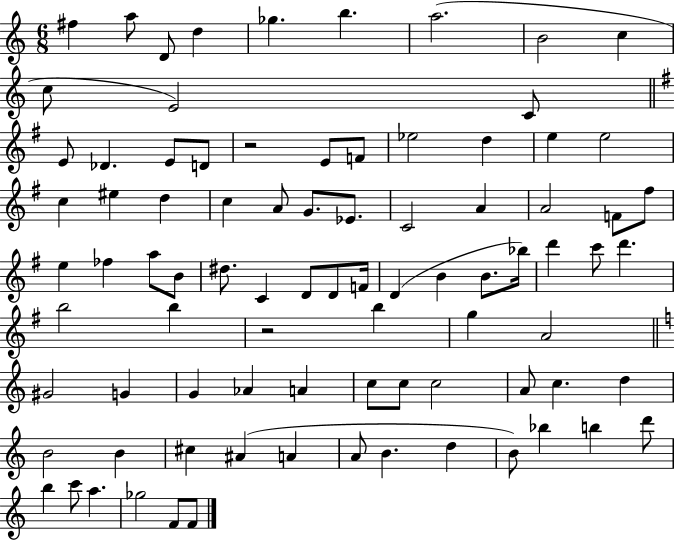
F#5/q A5/e D4/e D5/q Gb5/q. B5/q. A5/h. B4/h C5/q C5/e E4/h C4/e E4/e Db4/q. E4/e D4/e R/h E4/e F4/e Eb5/h D5/q E5/q E5/h C5/q E#5/q D5/q C5/q A4/e G4/e. Eb4/e. C4/h A4/q A4/h F4/e F#5/e E5/q Fb5/q A5/e B4/e D#5/e. C4/q D4/e D4/e F4/s D4/q B4/q B4/e. Bb5/s D6/q C6/e D6/q. B5/h B5/q R/h B5/q G5/q A4/h G#4/h G4/q G4/q Ab4/q A4/q C5/e C5/e C5/h A4/e C5/q. D5/q B4/h B4/q C#5/q A#4/q A4/q A4/e B4/q. D5/q B4/e Bb5/q B5/q D6/e B5/q C6/e A5/q. Gb5/h F4/e F4/e